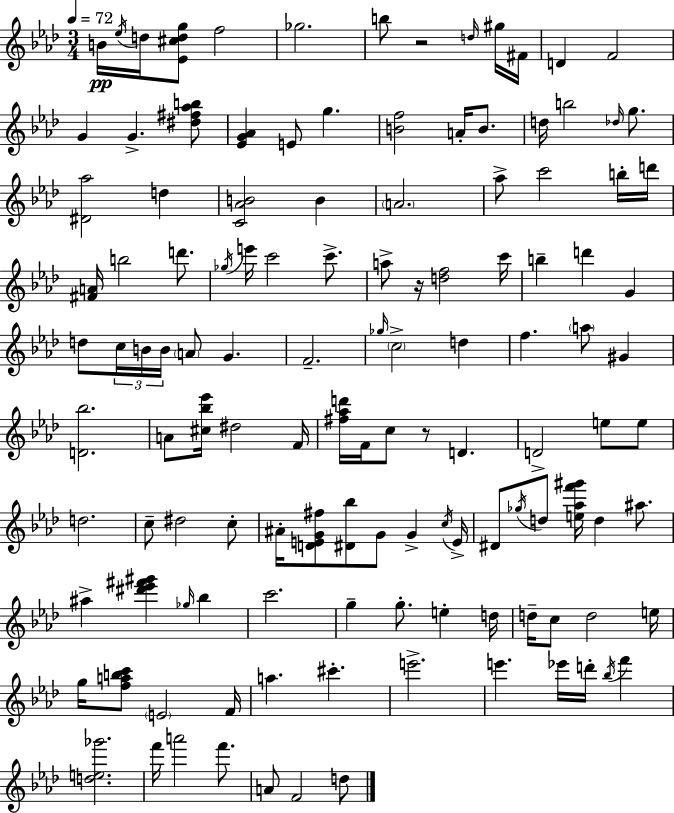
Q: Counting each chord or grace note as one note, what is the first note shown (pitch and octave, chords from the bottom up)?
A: B4